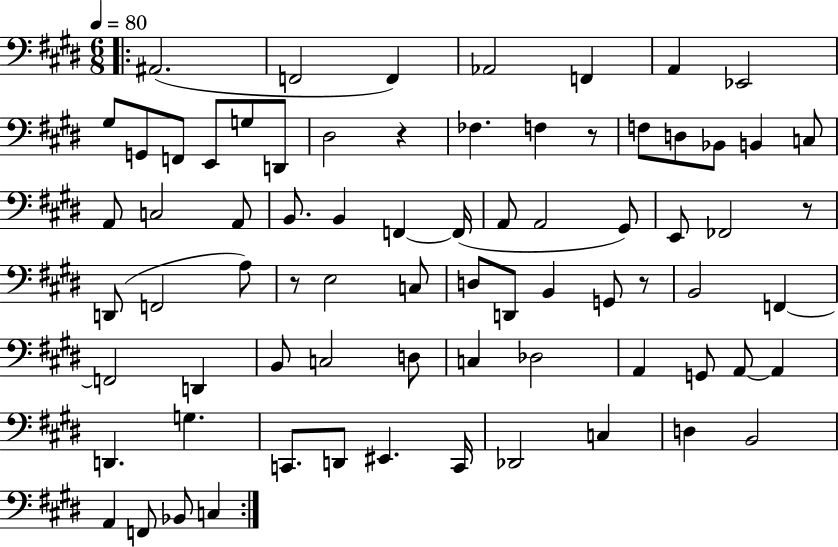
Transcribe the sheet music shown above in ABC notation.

X:1
T:
M:6/8
L:1/8
Q:1/4=80
K:E clef=bass
|: (^A,,6 | =F,,4 =F,,2) | _A,,4 =F,,2 | A,,2 _E,,4 |
G, =G,, =F,, E,, =G, =D,, | D,4 z2 | _F,3 =F,2 z | =F, =D, _B,, =B,,2 =C, |
A,, =C,4 A,, | B,,3/2 B,,2 =F,,2- (=F,,/2 | A,, A,,4 G,,) | E,, _F,,4 z |
(=D,, =F,,4 A,) | z E,4 =C, | =D, =D,, B,,2 =G,, z | B,,4 =F,,2- |
=F,,4 =D,,2 | B,, =C,4 =D, | =C,2 _D,4 | A,,2 =G,, A,,- A,,2 |
=D,,3 =G,3 | =C,,3/2 =D,, ^E,,3 =C,,/2 | _D,,4 =C,2 | =D,2 B,,4 |
A,,2 =F,, _B,, =C,2 :|